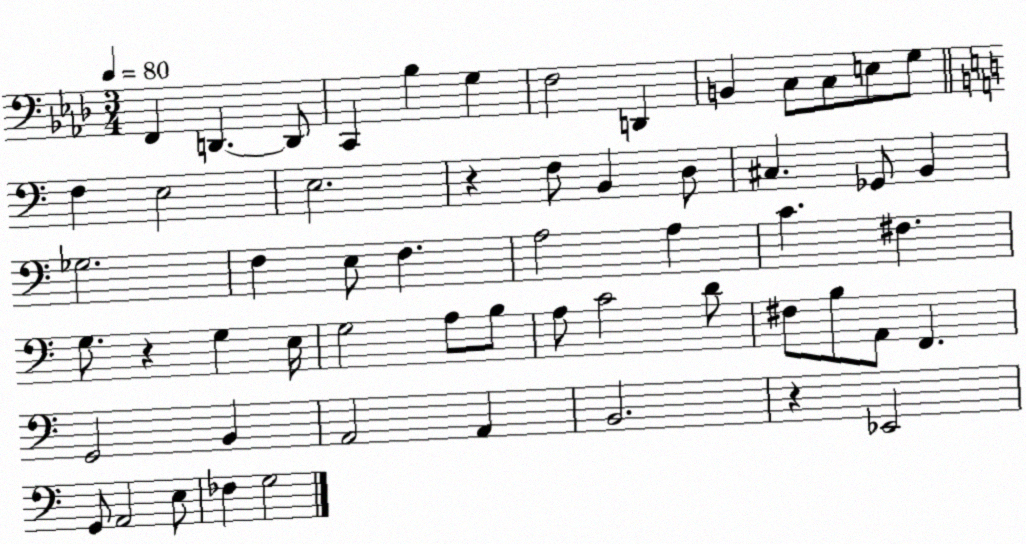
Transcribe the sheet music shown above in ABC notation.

X:1
T:
M:3/4
L:1/8
Q:1/4=80
K:Ab clef=bass
F,,2 =D,,3- =D,, | C,,2 B,2 G,2 | F,4 =D,,2 | =B,,2 C, C, =E, G, ||
K:C clef=bass
F,2 E,4 | E,6 | z2 F, B,,2 D, | ^C,3 _G,, B,,2 |
_G,6 | F,2 E, F,3 | A,4 A,2 | C3 ^F,3 |
G,3/2 z2 G,2 E,/2 | G,4 A, B, | A, C4 D | ^F, B, A,, =F,,3 |
G,,4 B,,2 | A,,4 A,,2 | B,,6 | z2 _E,,4 |
G,, A,,4 E, | _F,2 G,4 |]